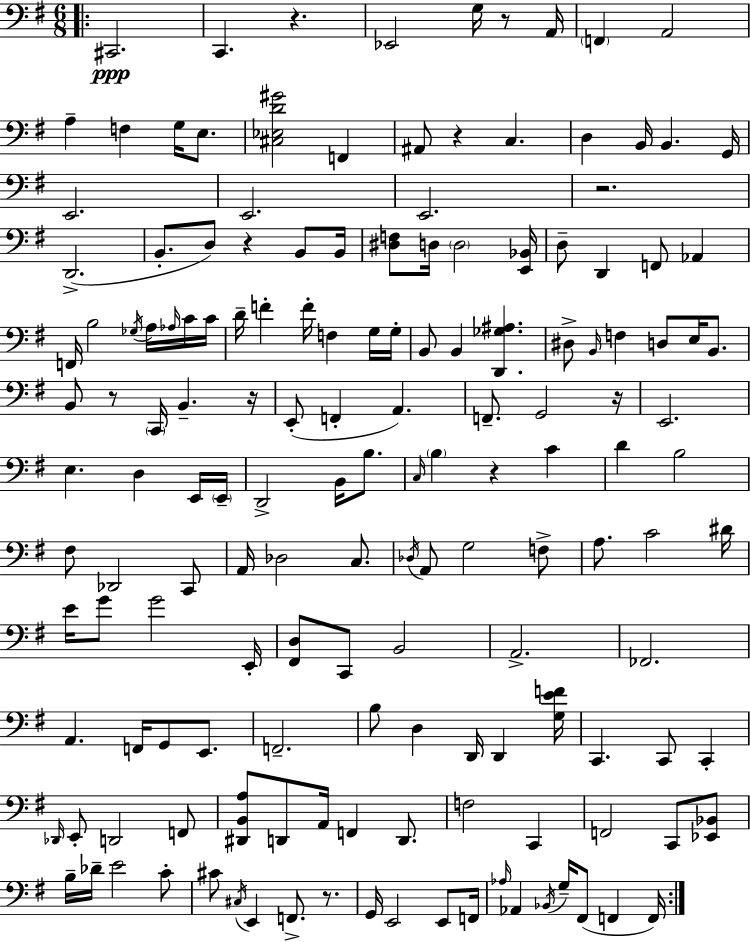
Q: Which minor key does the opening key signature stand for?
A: E minor